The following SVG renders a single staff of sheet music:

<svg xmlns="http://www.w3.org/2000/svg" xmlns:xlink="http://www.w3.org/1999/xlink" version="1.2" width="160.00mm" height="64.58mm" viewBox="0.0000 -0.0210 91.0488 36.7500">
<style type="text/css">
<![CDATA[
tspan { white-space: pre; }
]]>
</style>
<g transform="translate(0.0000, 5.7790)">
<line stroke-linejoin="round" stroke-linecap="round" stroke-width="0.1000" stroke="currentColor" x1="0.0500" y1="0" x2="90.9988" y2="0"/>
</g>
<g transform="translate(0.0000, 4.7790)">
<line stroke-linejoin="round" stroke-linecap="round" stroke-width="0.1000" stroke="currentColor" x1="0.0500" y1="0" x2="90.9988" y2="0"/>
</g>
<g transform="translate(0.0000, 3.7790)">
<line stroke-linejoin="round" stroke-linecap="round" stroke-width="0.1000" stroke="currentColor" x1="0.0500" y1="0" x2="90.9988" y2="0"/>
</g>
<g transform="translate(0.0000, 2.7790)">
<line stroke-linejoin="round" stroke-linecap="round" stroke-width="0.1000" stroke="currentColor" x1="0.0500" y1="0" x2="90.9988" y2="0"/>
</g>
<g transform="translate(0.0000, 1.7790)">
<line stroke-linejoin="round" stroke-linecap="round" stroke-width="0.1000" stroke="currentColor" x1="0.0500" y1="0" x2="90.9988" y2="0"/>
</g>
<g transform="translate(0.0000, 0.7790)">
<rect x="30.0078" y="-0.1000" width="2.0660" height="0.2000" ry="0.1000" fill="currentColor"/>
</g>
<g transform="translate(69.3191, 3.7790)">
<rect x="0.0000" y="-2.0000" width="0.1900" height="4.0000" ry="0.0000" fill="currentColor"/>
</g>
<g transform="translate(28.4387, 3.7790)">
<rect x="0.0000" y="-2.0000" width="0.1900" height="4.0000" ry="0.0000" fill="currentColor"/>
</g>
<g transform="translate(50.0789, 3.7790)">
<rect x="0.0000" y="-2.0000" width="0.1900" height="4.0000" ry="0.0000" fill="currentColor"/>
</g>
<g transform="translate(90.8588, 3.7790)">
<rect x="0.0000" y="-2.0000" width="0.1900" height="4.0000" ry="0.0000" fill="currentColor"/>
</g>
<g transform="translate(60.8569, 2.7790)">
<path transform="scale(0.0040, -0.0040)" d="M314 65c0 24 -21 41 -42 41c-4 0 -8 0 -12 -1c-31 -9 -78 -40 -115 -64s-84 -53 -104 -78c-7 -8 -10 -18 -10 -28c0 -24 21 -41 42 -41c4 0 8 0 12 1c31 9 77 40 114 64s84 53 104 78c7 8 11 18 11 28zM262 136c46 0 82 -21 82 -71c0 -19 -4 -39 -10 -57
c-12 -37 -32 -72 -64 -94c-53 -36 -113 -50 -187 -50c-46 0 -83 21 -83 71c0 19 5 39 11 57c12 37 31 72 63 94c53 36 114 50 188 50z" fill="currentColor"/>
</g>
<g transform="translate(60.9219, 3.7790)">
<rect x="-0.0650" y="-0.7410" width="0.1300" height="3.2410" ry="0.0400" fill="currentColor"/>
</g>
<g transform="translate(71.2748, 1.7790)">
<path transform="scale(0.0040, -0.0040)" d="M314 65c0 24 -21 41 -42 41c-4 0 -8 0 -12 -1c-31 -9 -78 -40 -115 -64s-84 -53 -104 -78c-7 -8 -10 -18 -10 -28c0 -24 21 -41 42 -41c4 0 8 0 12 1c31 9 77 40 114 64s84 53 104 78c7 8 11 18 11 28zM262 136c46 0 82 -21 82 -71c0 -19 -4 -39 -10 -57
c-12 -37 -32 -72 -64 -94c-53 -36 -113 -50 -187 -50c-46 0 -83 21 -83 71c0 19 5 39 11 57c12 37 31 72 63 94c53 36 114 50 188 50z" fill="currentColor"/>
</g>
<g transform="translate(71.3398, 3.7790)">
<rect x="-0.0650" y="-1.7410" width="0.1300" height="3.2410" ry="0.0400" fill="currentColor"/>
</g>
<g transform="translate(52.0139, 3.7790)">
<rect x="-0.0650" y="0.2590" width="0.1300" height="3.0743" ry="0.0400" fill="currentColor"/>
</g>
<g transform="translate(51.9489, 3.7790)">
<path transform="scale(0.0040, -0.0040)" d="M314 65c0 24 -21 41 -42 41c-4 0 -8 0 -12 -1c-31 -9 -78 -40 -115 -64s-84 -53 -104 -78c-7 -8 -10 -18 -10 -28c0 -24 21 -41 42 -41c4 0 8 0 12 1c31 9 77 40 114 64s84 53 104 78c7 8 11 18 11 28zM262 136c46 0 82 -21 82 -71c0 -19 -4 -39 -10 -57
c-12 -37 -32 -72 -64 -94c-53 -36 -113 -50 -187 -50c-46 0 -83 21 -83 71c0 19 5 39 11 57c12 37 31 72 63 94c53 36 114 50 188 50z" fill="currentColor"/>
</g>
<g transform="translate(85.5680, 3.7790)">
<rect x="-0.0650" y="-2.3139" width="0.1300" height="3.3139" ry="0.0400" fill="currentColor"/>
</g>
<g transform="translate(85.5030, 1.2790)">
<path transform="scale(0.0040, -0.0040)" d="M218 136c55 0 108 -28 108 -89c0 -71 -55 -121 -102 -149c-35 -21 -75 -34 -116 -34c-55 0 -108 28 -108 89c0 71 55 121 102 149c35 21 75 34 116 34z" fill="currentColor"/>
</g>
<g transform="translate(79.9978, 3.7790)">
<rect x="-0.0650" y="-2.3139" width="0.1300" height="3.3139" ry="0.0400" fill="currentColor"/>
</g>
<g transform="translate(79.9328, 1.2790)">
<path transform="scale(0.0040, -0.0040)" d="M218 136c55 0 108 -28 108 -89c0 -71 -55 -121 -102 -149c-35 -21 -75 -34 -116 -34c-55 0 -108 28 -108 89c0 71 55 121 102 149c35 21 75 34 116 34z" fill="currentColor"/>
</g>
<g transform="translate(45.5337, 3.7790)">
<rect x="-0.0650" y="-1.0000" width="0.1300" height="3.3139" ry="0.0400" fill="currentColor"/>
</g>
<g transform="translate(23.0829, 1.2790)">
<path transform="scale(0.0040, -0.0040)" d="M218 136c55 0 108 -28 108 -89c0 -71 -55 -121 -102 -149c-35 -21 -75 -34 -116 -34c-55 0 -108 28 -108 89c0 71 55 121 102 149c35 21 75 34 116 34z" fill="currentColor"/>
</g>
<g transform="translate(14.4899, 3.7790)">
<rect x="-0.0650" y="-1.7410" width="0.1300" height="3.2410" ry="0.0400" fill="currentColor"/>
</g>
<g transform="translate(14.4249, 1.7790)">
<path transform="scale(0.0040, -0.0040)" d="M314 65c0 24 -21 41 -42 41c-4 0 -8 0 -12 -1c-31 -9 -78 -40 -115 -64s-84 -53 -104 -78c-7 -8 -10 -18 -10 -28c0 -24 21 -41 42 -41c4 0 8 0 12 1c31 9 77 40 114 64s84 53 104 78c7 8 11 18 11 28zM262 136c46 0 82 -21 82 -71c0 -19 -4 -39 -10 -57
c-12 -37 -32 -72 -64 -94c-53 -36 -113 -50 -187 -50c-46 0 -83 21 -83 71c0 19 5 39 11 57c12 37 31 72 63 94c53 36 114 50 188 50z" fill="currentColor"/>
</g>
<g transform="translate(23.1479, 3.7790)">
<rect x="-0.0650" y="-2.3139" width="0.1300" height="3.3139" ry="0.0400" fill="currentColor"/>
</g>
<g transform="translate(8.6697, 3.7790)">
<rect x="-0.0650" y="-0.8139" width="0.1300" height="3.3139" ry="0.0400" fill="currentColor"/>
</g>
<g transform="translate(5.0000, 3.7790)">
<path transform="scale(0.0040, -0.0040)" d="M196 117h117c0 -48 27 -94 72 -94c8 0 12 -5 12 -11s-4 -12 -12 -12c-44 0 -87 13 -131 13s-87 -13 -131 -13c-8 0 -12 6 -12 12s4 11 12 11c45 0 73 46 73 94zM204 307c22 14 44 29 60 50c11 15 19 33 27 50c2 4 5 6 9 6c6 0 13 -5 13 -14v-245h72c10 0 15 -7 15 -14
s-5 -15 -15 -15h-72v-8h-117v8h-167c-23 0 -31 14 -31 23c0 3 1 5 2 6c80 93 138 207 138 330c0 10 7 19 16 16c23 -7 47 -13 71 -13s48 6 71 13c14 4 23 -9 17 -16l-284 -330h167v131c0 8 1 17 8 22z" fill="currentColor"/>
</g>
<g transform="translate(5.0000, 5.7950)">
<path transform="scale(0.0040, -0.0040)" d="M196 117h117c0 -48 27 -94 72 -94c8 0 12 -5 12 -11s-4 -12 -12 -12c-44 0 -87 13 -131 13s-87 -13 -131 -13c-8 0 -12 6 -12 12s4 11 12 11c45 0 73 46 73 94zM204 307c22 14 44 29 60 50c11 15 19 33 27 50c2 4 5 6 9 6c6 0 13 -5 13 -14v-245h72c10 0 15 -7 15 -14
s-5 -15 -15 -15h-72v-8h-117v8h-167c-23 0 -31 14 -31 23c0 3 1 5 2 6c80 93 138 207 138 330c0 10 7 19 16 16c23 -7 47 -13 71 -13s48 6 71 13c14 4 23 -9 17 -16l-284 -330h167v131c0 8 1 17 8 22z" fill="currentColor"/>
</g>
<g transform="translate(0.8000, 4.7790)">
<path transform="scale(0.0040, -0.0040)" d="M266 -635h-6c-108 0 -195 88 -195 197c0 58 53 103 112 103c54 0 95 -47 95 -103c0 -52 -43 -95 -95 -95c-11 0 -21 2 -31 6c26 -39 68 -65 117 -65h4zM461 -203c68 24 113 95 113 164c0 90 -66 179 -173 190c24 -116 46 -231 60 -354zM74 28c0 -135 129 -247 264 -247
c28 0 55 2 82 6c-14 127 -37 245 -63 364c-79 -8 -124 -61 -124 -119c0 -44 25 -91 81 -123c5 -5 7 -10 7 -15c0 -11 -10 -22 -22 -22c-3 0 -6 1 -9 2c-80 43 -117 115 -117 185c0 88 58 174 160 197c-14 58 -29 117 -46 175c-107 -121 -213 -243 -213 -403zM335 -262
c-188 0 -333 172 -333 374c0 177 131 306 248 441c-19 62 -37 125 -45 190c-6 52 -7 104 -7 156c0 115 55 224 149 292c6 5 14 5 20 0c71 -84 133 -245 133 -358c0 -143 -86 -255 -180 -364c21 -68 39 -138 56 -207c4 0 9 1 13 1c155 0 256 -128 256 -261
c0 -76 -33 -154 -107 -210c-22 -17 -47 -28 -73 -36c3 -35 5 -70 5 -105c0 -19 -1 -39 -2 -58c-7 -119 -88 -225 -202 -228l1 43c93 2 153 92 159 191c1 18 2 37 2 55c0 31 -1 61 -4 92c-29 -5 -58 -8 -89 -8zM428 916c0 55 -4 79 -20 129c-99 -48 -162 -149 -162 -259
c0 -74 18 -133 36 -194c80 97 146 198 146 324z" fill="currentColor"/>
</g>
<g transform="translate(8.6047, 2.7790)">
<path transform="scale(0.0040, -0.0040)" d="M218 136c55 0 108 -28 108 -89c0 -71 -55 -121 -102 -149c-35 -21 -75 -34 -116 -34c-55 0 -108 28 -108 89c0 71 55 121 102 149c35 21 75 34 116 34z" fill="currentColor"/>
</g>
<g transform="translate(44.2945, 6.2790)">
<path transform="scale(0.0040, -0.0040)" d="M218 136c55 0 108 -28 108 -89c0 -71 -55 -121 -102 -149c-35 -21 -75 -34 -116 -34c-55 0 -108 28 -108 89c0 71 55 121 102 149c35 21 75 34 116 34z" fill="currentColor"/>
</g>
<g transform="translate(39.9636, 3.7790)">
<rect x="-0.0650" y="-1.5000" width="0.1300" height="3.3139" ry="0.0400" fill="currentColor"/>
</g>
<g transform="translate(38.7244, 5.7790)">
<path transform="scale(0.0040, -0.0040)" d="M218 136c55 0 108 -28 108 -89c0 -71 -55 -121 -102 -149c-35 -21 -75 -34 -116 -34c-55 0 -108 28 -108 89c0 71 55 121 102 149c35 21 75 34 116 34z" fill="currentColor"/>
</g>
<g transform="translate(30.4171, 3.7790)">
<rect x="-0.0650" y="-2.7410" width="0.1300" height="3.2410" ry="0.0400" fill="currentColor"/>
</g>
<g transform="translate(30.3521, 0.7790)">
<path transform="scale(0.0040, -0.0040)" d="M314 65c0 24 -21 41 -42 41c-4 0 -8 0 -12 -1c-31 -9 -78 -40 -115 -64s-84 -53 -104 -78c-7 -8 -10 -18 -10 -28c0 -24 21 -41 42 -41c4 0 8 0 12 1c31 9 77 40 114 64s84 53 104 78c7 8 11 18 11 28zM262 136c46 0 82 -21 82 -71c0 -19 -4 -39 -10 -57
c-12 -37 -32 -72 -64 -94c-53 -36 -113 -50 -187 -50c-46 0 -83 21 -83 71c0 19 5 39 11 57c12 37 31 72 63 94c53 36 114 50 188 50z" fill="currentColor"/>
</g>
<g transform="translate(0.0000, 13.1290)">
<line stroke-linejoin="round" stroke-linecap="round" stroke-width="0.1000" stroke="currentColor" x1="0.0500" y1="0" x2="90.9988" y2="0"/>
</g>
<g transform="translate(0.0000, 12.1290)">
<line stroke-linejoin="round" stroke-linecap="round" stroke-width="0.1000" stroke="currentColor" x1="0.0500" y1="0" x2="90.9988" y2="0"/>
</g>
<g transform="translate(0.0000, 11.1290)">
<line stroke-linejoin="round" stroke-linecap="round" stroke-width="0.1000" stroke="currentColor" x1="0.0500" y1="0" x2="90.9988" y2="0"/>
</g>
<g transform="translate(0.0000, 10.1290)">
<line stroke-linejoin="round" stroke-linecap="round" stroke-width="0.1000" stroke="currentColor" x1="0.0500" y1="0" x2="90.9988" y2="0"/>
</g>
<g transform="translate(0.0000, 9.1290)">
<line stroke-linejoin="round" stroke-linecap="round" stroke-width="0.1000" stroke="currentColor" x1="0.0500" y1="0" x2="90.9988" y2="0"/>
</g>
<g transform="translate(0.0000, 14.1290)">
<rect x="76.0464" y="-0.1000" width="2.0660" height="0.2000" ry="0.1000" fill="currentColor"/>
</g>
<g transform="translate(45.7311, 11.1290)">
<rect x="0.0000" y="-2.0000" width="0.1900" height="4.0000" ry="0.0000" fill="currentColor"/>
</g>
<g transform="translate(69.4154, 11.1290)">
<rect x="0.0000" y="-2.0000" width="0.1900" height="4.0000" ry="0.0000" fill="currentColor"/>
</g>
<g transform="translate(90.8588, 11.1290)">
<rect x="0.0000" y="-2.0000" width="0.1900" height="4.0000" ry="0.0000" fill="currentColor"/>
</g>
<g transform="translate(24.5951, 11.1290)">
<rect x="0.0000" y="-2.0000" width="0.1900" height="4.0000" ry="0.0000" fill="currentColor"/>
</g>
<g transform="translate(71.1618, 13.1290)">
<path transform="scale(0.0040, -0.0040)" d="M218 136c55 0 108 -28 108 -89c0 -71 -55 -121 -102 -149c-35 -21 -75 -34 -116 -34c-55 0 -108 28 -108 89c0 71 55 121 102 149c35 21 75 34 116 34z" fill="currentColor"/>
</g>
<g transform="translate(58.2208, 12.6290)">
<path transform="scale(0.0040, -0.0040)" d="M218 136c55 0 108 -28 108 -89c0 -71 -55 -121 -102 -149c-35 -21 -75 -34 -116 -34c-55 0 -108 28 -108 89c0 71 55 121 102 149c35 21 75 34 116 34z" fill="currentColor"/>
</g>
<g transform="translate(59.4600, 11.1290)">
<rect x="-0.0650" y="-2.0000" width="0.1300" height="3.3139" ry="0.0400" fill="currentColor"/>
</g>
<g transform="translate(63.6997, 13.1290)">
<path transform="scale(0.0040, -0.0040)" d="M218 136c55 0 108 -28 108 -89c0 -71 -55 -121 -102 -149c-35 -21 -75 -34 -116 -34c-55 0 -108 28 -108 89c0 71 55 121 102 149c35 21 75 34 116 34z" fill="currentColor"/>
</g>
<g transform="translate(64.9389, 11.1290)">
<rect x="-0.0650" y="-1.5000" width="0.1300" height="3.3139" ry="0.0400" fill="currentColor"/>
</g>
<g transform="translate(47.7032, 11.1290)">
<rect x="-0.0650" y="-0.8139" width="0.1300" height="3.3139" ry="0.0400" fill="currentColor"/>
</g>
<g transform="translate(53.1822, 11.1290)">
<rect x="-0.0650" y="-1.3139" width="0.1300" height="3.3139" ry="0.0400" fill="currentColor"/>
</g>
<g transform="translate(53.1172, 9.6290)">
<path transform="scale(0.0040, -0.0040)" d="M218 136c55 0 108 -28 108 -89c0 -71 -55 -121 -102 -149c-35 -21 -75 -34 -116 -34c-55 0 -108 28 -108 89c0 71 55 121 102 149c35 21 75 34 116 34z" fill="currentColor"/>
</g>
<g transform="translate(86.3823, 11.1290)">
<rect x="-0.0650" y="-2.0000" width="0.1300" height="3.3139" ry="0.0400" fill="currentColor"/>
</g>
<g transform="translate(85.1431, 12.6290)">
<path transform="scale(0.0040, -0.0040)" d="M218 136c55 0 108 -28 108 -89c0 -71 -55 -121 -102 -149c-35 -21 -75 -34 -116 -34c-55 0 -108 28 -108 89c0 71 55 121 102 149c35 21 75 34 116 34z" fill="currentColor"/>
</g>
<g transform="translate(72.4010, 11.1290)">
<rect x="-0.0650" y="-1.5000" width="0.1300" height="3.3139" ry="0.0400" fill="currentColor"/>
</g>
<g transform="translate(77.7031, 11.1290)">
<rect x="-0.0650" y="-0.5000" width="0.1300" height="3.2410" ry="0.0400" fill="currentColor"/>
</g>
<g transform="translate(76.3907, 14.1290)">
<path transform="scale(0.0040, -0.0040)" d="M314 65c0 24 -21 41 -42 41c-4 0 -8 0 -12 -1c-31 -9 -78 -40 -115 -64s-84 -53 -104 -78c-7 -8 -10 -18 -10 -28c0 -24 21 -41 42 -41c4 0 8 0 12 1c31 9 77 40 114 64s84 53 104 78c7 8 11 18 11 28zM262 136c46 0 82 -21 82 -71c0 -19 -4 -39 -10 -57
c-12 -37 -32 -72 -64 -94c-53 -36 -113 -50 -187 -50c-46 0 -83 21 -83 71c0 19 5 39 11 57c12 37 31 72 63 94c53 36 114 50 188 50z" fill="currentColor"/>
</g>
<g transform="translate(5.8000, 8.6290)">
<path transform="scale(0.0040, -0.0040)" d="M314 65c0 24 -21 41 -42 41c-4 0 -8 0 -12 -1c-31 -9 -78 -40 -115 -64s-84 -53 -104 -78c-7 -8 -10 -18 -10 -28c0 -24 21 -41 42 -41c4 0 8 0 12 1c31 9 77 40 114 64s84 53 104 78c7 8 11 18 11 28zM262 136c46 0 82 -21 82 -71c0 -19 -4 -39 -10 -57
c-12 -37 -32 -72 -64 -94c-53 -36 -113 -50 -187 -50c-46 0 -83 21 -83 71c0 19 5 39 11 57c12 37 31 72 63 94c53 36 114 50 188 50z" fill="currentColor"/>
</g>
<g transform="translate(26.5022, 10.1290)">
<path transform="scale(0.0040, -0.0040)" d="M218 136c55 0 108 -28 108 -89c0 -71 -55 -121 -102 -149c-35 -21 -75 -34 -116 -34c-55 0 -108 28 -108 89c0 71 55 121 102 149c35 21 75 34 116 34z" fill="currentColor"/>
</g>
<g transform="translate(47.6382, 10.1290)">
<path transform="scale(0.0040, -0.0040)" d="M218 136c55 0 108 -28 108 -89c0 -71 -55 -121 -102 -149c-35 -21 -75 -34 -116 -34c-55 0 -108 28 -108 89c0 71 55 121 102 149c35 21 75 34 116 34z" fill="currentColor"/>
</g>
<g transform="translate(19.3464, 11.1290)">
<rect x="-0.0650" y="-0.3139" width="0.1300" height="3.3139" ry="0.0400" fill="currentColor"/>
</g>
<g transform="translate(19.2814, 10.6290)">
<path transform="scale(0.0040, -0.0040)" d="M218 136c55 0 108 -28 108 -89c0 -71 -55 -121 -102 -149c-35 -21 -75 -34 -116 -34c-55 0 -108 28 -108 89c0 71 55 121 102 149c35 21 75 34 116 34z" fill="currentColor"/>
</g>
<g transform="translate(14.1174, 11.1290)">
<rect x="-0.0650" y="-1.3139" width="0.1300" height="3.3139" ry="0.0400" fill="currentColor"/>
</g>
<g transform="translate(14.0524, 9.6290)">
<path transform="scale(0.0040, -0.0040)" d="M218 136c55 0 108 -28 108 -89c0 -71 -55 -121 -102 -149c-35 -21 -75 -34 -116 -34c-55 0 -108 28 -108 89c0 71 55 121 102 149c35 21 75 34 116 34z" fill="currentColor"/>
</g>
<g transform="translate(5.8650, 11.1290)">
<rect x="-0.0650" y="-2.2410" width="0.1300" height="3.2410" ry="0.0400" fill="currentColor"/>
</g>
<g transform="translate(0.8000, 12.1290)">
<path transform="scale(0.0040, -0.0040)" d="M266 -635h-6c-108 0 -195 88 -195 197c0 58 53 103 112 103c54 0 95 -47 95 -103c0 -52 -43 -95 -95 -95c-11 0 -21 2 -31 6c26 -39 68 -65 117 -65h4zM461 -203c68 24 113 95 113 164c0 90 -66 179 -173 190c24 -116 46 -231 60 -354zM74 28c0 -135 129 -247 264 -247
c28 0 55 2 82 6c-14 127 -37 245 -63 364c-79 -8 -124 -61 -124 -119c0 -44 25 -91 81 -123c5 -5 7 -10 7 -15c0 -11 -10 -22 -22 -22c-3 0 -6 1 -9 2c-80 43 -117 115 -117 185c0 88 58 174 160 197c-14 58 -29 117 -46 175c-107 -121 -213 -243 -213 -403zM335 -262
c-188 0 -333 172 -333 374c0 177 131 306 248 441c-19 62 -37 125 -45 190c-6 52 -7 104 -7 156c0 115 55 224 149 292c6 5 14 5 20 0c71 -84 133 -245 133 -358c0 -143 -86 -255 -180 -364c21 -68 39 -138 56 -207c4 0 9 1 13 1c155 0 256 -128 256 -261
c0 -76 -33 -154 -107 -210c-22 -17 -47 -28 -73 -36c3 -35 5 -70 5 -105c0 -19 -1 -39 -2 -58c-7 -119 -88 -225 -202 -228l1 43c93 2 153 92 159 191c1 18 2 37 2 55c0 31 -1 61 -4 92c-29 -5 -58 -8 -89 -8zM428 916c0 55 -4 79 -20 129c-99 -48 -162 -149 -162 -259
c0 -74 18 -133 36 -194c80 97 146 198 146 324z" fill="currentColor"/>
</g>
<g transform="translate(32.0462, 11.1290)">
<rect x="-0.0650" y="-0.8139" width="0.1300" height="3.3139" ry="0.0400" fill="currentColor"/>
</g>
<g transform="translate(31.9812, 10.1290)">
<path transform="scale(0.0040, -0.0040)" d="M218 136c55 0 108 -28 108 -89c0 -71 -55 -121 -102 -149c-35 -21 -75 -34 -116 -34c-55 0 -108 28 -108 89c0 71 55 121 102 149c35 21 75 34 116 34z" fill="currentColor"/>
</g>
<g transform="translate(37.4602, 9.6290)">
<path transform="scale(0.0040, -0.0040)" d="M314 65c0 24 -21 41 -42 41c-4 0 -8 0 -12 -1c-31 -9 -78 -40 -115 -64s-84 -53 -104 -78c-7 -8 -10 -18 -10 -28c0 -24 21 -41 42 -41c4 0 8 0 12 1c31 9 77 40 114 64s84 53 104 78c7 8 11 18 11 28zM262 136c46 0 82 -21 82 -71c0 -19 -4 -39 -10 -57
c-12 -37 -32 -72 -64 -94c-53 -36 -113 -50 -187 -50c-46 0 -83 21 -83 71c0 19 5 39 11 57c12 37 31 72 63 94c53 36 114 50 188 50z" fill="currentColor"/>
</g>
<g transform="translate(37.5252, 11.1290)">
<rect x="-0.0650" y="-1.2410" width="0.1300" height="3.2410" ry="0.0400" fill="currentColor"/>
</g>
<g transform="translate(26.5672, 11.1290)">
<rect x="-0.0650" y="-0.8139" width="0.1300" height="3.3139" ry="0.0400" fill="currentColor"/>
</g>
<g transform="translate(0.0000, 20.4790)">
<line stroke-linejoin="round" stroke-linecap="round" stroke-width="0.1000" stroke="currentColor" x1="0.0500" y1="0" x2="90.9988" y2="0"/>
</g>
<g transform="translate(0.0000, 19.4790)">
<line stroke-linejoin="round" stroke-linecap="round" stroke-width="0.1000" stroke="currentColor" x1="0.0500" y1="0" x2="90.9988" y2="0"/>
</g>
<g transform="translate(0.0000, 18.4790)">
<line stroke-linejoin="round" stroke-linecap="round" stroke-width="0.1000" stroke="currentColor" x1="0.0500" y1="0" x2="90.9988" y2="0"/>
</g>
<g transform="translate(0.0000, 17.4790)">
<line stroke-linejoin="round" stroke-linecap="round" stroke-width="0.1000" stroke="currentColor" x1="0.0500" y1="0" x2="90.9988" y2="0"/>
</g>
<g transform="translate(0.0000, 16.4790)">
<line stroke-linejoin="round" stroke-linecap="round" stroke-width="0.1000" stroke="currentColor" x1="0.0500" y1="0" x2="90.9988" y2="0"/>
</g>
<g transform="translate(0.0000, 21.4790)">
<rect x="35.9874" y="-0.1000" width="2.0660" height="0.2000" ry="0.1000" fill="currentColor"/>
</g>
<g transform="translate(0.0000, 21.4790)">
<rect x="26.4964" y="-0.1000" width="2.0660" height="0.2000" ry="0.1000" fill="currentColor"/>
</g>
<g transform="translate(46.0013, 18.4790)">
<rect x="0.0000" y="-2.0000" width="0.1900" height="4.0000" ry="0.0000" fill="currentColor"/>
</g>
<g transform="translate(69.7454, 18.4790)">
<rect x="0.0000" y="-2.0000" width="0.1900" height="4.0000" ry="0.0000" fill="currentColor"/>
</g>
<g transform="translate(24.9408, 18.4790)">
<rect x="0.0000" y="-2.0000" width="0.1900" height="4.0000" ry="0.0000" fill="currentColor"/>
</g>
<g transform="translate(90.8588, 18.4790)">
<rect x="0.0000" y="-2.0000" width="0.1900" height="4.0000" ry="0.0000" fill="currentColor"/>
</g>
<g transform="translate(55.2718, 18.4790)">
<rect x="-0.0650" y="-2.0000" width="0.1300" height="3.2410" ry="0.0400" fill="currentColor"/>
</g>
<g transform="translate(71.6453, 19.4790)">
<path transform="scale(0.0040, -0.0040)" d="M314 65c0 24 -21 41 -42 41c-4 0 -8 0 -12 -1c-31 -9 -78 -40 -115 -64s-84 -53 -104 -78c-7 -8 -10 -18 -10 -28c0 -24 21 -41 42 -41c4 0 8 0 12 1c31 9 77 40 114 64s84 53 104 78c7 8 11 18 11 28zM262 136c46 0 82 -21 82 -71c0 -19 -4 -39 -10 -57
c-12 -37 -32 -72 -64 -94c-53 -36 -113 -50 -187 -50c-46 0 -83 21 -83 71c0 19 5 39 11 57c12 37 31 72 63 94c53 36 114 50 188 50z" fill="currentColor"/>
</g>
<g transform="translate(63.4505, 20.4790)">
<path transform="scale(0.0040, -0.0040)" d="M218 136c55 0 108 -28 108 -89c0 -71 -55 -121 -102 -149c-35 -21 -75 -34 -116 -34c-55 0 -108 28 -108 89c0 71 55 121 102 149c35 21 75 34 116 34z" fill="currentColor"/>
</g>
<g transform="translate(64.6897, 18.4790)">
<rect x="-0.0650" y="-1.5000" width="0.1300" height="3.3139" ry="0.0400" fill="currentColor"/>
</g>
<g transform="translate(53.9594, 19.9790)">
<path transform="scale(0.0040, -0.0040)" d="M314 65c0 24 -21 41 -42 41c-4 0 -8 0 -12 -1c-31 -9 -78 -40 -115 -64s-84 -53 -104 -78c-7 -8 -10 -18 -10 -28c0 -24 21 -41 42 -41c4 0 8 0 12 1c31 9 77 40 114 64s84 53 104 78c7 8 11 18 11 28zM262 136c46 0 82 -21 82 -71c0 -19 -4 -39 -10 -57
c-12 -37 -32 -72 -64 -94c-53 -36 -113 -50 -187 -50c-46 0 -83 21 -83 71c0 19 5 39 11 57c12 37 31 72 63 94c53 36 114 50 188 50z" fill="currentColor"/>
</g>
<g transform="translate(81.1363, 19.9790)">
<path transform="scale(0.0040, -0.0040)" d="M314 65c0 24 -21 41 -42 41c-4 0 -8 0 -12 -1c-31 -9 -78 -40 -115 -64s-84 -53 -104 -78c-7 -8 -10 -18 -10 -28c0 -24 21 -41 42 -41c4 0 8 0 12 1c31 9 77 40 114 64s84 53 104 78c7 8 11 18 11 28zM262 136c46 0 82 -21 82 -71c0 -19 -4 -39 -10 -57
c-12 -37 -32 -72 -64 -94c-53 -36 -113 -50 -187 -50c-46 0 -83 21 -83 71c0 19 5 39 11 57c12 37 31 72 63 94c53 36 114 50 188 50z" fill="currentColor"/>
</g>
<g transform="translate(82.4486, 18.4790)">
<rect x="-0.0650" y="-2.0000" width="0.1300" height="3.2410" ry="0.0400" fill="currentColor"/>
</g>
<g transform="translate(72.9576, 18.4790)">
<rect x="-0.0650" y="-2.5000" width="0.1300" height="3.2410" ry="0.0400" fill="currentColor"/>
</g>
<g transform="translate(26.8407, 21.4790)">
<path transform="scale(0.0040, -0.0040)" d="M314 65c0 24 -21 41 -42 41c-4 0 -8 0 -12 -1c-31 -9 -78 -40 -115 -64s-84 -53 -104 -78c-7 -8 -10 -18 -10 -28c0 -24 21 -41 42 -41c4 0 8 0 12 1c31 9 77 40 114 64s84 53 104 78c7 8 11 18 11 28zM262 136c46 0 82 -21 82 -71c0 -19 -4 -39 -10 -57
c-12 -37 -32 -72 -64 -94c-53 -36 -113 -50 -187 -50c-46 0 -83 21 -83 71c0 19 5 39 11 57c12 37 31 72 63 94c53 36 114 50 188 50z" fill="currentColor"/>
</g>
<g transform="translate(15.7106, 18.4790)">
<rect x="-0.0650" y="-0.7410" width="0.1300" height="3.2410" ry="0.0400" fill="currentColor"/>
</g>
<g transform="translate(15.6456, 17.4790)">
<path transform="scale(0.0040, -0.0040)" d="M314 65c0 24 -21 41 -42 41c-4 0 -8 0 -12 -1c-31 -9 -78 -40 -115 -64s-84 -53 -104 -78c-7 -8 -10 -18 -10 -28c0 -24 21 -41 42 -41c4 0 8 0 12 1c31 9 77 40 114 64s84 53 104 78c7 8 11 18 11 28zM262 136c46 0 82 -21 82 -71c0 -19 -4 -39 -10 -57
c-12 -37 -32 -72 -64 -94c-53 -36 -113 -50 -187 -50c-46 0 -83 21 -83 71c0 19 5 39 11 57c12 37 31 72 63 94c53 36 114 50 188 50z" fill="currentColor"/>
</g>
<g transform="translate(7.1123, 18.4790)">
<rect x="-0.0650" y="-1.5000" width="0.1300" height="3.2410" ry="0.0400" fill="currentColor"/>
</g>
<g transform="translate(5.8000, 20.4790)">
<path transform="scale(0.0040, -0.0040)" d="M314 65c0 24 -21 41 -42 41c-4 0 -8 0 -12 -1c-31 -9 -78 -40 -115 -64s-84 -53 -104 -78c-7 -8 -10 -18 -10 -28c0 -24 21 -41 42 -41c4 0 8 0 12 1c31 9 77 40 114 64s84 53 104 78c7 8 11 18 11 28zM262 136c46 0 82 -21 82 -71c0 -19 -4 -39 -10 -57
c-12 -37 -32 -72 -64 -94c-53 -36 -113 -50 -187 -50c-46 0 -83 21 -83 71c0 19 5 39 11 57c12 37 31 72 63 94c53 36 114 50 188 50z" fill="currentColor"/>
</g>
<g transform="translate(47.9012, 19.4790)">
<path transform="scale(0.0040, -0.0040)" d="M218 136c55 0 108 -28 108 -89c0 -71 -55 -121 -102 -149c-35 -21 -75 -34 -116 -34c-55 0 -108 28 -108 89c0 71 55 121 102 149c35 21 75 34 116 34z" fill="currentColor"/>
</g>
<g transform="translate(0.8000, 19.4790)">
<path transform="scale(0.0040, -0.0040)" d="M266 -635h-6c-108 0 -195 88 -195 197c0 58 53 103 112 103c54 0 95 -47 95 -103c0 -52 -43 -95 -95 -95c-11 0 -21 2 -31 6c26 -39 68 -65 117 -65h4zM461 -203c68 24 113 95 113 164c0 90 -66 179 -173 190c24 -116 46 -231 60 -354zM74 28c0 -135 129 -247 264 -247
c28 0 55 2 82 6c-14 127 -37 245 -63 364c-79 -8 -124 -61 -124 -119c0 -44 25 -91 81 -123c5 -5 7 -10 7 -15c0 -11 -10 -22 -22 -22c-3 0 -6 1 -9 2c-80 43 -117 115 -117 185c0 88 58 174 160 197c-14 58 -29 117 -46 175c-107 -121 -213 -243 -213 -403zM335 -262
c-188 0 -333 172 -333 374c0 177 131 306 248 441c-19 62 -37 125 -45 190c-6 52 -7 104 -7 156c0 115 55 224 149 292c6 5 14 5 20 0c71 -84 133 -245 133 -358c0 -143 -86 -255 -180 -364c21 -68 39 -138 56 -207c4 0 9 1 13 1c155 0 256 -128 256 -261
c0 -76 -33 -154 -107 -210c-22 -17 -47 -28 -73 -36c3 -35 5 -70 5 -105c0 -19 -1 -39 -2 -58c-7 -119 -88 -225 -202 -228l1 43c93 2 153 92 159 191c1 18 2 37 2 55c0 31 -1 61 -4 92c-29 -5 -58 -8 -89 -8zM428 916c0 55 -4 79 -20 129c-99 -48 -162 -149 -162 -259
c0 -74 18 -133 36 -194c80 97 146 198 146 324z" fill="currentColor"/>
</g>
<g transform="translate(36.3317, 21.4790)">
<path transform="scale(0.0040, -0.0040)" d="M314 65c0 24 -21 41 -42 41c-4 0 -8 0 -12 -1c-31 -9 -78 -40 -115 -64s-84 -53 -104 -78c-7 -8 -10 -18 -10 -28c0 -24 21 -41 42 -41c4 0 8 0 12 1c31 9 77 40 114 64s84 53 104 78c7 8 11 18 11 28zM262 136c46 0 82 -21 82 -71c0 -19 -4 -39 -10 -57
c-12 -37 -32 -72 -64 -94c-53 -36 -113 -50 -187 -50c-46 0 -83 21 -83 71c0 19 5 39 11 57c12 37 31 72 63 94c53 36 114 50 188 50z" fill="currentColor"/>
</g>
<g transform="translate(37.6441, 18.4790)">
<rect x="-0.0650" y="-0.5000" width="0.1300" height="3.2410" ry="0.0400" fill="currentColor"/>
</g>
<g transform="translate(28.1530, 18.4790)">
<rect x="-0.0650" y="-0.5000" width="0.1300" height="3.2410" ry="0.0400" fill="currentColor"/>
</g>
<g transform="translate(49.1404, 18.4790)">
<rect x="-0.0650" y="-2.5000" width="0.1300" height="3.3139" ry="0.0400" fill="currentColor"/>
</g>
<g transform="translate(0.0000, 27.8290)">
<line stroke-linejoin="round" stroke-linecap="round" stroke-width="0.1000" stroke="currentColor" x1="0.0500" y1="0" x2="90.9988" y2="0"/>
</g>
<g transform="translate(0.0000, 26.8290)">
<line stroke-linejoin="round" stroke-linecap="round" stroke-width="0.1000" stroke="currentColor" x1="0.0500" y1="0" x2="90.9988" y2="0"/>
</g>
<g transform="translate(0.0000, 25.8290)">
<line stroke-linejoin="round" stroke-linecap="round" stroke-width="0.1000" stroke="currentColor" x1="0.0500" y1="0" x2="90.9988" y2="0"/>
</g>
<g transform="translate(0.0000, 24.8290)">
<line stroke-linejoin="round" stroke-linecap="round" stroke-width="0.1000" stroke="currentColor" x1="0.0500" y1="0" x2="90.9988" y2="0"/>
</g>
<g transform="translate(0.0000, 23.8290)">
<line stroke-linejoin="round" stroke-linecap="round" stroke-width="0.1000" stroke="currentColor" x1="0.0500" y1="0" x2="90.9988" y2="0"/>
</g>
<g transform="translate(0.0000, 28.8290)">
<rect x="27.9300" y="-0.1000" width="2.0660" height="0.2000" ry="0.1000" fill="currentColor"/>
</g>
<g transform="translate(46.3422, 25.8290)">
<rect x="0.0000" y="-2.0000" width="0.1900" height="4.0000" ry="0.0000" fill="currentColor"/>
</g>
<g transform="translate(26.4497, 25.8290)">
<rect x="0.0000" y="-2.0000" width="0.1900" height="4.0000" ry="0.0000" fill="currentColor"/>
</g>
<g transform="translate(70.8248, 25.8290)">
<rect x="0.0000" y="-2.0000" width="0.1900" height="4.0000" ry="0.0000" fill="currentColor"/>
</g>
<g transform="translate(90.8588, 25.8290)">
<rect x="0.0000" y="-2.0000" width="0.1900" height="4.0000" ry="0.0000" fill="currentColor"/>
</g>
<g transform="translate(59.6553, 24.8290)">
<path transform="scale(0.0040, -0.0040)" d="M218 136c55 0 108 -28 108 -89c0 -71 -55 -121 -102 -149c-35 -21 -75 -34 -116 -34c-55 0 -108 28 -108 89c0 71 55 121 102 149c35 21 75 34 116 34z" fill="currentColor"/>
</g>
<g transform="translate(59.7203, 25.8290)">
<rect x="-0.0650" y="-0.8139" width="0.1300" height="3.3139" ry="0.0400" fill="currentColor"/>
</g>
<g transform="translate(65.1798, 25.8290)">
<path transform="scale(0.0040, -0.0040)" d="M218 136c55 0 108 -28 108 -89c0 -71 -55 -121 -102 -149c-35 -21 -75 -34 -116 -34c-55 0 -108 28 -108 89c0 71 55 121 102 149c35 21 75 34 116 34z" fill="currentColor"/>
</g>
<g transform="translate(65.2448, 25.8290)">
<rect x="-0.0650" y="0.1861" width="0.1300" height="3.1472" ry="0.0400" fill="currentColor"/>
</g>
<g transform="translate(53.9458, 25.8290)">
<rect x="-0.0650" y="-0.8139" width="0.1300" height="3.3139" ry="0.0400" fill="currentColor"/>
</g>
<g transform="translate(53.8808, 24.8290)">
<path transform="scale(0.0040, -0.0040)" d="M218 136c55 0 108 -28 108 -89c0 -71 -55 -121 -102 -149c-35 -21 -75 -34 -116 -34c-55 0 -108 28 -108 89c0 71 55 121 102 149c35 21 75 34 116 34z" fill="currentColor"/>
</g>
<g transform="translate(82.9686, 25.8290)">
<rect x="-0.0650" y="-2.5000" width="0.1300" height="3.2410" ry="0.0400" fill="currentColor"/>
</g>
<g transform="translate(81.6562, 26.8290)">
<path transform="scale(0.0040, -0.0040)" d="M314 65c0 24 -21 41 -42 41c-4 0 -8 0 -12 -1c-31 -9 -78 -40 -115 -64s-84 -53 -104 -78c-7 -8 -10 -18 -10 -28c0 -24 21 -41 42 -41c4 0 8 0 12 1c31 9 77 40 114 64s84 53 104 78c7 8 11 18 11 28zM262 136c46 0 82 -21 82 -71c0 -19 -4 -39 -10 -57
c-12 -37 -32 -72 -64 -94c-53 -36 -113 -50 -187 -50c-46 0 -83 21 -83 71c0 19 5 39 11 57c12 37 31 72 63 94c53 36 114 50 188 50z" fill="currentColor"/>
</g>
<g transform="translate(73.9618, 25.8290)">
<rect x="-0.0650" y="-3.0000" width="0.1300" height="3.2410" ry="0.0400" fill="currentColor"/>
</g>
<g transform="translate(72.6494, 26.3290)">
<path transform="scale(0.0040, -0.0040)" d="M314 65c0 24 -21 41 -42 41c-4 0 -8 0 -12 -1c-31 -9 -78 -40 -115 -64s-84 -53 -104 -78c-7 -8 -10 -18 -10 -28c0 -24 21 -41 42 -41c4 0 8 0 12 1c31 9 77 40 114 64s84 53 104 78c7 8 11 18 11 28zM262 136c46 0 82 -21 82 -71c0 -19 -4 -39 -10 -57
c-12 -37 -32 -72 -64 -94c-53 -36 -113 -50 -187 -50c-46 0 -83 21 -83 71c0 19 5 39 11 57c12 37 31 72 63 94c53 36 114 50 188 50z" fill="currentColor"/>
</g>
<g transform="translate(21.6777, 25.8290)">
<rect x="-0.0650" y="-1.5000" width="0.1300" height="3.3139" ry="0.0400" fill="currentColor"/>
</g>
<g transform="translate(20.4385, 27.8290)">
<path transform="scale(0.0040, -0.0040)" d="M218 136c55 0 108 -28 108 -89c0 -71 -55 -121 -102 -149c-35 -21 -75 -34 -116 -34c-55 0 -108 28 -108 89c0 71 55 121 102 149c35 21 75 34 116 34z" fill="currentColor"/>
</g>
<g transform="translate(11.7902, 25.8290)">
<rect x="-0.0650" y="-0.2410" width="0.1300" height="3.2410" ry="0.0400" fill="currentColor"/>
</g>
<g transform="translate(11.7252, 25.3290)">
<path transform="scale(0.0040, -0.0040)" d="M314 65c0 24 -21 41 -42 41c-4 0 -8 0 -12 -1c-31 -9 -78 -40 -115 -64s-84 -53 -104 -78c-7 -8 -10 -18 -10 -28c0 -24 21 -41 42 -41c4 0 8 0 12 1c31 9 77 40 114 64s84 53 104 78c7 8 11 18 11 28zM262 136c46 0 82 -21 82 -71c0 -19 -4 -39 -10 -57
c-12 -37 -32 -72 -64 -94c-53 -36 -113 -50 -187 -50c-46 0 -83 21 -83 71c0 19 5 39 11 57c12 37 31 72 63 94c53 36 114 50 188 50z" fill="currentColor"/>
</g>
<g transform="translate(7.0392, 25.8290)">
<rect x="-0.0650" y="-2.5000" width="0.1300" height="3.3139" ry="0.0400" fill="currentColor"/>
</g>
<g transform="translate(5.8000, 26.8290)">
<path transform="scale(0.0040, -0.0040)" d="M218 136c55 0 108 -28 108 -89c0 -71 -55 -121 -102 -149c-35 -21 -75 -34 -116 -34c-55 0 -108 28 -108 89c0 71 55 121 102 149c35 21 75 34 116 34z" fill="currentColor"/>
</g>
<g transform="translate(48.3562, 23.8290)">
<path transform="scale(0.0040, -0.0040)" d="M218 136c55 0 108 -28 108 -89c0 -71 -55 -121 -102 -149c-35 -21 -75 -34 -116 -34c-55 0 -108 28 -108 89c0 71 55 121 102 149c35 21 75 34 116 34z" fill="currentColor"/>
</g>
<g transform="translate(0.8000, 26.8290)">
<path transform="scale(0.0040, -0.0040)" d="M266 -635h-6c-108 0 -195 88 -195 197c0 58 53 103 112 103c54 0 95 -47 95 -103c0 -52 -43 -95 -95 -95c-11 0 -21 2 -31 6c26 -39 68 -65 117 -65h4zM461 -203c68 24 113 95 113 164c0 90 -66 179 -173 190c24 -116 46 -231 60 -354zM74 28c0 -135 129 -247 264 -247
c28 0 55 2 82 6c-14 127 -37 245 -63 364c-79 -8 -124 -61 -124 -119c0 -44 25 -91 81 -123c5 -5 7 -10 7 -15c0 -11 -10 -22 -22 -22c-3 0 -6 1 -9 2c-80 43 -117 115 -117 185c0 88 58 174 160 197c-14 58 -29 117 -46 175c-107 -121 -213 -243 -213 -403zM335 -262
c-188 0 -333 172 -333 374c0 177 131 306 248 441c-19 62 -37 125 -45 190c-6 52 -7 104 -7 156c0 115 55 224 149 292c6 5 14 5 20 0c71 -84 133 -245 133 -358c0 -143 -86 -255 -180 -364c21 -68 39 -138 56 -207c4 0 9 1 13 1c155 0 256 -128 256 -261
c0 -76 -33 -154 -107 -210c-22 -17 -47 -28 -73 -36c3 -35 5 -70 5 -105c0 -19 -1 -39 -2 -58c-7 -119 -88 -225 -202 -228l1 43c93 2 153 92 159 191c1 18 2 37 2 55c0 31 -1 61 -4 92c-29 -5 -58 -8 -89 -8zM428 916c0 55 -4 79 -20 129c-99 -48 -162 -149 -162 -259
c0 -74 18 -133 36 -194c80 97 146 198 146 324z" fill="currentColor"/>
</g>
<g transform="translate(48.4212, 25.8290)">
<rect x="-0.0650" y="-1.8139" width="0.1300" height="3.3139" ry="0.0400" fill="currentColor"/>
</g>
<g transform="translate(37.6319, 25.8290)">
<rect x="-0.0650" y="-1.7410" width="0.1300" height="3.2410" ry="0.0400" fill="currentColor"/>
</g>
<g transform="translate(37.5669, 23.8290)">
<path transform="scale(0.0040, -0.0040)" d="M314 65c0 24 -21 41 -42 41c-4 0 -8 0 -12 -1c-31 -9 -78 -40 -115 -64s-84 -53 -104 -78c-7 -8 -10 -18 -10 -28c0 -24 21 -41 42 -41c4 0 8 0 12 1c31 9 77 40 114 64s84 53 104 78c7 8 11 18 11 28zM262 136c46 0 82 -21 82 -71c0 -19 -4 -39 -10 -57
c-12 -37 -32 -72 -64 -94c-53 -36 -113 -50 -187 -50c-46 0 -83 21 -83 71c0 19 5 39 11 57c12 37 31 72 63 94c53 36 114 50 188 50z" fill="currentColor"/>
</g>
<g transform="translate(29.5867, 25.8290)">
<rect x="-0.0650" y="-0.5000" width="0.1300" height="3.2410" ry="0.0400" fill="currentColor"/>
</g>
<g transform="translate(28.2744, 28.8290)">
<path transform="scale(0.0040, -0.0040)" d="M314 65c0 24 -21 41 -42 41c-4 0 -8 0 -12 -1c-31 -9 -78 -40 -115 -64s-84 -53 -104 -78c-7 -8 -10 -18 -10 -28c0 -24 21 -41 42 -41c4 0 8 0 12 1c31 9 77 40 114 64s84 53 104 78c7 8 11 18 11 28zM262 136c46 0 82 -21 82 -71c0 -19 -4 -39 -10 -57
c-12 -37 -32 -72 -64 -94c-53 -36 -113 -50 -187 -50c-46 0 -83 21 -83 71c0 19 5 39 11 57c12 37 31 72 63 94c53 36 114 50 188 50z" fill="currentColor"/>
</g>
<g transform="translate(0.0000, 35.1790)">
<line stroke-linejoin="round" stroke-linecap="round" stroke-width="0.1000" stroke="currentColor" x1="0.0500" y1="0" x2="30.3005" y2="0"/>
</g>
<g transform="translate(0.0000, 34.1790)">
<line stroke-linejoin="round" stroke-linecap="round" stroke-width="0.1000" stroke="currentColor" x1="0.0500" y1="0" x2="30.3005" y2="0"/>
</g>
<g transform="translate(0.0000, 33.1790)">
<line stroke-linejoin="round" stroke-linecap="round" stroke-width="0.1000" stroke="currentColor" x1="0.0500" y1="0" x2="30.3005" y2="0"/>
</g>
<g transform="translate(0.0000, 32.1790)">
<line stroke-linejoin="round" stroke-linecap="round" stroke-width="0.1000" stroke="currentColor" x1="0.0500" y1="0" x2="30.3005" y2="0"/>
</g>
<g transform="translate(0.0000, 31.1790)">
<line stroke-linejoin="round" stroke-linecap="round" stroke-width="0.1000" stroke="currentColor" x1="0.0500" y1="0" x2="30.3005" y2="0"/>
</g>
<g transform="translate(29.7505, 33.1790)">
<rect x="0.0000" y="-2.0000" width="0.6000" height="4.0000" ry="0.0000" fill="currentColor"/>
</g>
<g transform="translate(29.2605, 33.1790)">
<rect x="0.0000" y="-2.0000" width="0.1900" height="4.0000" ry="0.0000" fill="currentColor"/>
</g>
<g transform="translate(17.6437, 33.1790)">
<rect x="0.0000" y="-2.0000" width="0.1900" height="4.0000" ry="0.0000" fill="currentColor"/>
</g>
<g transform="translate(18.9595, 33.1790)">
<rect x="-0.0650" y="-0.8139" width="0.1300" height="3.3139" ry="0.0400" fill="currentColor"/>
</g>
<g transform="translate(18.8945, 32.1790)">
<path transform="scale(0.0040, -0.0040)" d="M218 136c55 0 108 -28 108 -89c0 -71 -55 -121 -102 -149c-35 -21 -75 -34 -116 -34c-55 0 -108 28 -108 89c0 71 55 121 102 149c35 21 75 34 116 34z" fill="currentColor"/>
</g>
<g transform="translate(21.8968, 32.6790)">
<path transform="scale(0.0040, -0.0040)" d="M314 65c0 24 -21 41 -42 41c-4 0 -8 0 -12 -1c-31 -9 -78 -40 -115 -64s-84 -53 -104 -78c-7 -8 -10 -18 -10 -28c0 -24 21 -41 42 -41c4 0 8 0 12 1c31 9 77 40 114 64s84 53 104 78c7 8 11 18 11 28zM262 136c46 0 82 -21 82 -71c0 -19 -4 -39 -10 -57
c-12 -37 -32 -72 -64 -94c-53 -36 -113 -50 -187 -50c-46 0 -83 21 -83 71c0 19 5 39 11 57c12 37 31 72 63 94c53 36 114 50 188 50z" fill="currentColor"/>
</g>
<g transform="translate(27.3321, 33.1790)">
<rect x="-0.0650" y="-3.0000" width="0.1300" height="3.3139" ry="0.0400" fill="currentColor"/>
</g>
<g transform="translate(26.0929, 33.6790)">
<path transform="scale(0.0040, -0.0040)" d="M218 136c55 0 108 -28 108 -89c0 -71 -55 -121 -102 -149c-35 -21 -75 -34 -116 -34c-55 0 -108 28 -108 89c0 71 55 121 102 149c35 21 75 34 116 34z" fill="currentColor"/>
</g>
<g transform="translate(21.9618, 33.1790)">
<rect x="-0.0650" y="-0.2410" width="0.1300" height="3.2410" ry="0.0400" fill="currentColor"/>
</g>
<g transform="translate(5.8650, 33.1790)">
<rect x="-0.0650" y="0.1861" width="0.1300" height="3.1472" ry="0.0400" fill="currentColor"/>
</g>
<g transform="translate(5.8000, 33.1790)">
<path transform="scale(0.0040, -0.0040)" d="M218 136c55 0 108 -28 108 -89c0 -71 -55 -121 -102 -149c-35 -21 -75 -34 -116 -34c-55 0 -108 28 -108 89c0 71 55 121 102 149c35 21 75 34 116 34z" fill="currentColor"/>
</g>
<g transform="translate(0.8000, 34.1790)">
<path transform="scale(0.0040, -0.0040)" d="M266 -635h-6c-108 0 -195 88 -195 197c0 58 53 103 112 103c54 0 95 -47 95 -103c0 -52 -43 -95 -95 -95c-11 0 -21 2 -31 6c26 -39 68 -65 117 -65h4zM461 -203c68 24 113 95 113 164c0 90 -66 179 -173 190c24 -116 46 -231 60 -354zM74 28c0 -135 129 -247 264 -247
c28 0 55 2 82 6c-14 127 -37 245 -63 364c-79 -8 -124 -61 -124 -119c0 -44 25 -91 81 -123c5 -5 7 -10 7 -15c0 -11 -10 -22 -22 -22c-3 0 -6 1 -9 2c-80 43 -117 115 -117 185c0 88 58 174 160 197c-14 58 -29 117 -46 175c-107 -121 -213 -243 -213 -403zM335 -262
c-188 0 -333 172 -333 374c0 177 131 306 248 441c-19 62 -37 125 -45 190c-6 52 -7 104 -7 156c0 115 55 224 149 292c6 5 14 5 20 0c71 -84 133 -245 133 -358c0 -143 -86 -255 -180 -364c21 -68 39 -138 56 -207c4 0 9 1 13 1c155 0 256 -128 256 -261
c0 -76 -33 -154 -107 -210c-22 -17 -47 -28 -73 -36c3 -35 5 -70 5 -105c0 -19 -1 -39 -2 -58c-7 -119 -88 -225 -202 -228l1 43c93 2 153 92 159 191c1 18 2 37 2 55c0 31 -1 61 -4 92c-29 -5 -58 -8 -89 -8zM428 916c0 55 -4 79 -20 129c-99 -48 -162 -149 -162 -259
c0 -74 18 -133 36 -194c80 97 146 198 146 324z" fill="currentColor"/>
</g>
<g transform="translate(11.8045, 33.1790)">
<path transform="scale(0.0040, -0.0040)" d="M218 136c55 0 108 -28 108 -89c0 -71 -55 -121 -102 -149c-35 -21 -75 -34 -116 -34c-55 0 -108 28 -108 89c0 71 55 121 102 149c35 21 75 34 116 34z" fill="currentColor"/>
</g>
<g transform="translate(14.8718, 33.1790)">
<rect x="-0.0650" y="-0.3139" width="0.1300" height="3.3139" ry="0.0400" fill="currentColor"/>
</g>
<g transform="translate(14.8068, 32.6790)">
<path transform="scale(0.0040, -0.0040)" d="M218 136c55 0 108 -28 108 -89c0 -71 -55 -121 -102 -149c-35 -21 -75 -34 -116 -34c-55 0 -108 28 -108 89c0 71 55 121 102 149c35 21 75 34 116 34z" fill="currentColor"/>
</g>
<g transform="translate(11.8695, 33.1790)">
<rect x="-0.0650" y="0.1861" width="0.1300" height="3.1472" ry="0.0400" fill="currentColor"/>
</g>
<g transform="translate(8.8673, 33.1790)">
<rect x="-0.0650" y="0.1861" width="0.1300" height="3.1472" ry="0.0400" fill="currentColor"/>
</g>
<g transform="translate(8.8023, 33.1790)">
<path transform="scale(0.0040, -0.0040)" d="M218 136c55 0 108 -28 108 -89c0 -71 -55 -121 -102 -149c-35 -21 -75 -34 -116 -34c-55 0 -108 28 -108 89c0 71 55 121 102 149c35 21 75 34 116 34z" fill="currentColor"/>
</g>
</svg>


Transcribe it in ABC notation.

X:1
T:
M:4/4
L:1/8
K:C
d2 f4 g2 | a4 E2 D2 | B4 d4 | f4 g2 g2 |
g4 e2 c2 | d2 d2 e4 | d2 e2 F2 E2 | E2 C4 F2 |
E4 d4 | C4 C4 | G2 F4 E2 | G4 F4 |
G2 c4 E2 | C4 f4 | f2 d2 d2 B2 | A4 G4 |
B2 B2 B2 c2 | d2 c4 A2 |]